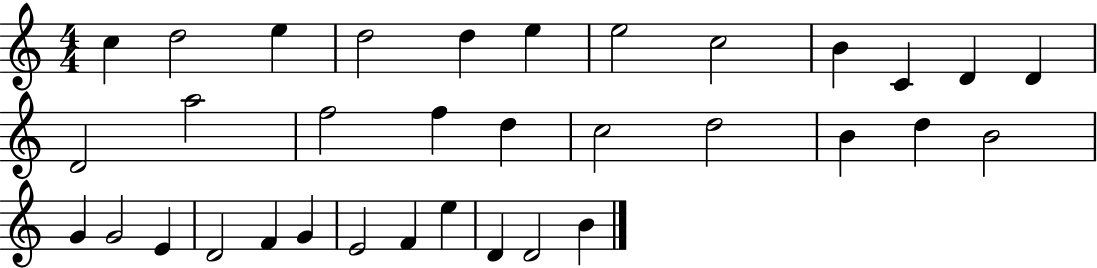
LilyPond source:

{
  \clef treble
  \numericTimeSignature
  \time 4/4
  \key c \major
  c''4 d''2 e''4 | d''2 d''4 e''4 | e''2 c''2 | b'4 c'4 d'4 d'4 | \break d'2 a''2 | f''2 f''4 d''4 | c''2 d''2 | b'4 d''4 b'2 | \break g'4 g'2 e'4 | d'2 f'4 g'4 | e'2 f'4 e''4 | d'4 d'2 b'4 | \break \bar "|."
}